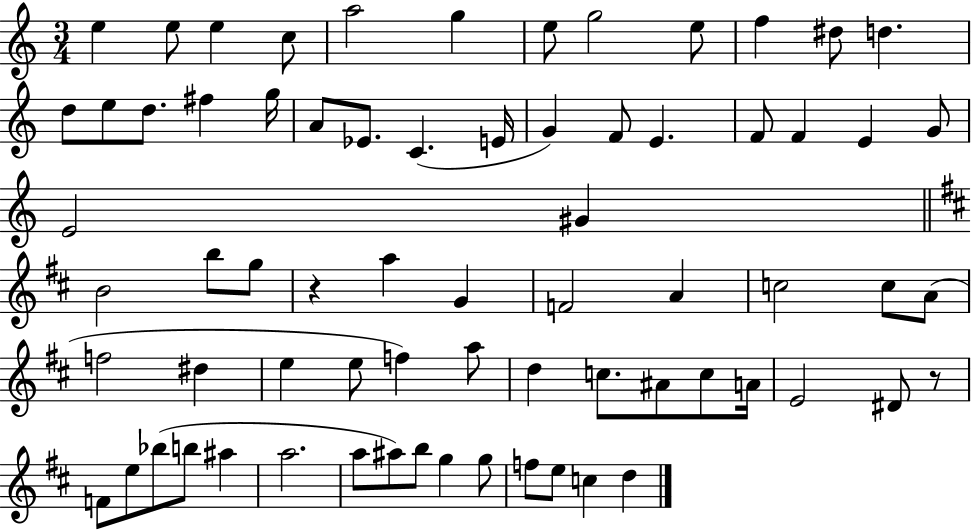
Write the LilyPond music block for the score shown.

{
  \clef treble
  \numericTimeSignature
  \time 3/4
  \key c \major
  e''4 e''8 e''4 c''8 | a''2 g''4 | e''8 g''2 e''8 | f''4 dis''8 d''4. | \break d''8 e''8 d''8. fis''4 g''16 | a'8 ees'8. c'4.( e'16 | g'4) f'8 e'4. | f'8 f'4 e'4 g'8 | \break e'2 gis'4 | \bar "||" \break \key d \major b'2 b''8 g''8 | r4 a''4 g'4 | f'2 a'4 | c''2 c''8 a'8( | \break f''2 dis''4 | e''4 e''8 f''4) a''8 | d''4 c''8. ais'8 c''8 a'16 | e'2 dis'8 r8 | \break f'8 e''8 bes''8( b''8 ais''4 | a''2. | a''8 ais''8) b''8 g''4 g''8 | f''8 e''8 c''4 d''4 | \break \bar "|."
}